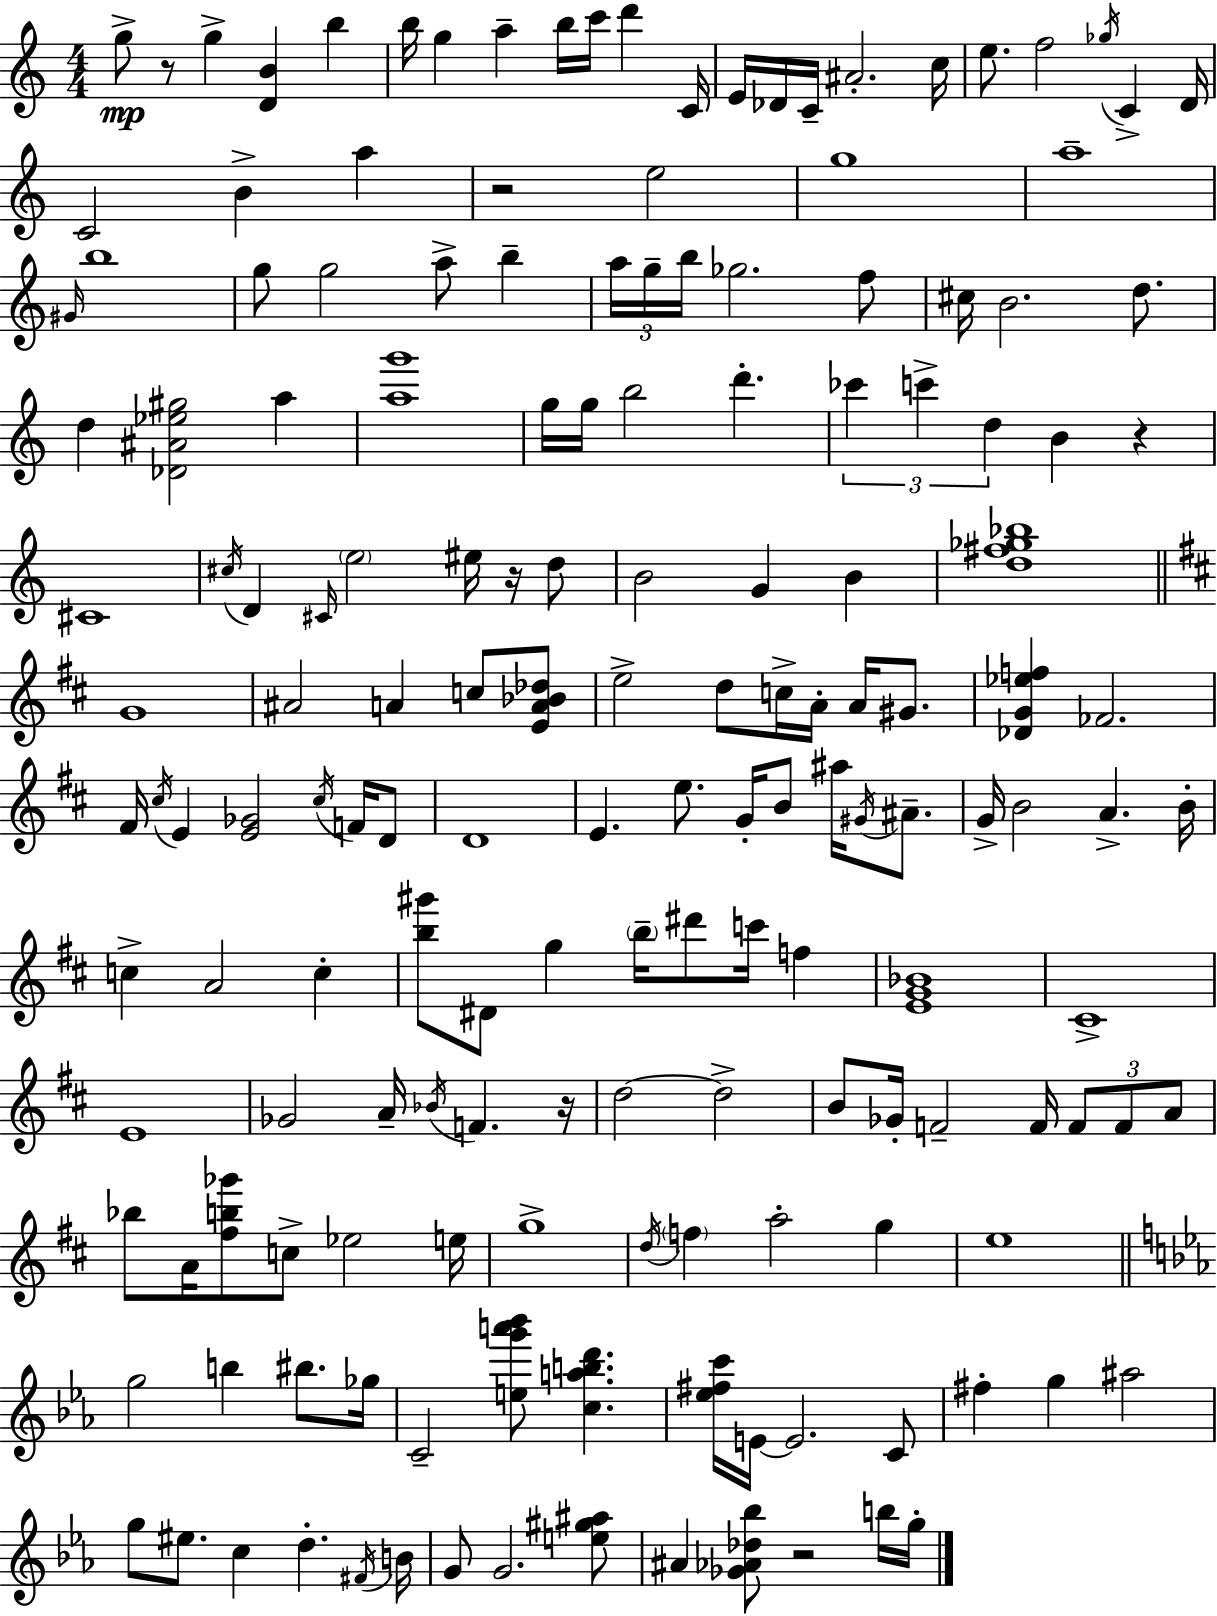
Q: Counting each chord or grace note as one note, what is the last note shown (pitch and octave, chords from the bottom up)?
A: G5